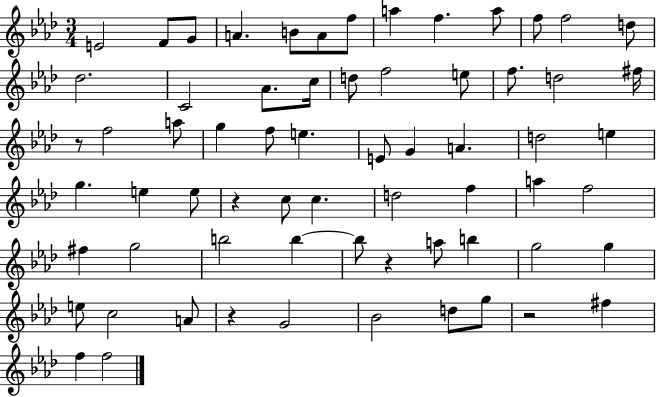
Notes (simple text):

E4/h F4/e G4/e A4/q. B4/e A4/e F5/e A5/q F5/q. A5/e F5/e F5/h D5/e Db5/h. C4/h Ab4/e. C5/s D5/e F5/h E5/e F5/e. D5/h F#5/s R/e F5/h A5/e G5/q F5/e E5/q. E4/e G4/q A4/q. D5/h E5/q G5/q. E5/q E5/e R/q C5/e C5/q. D5/h F5/q A5/q F5/h F#5/q G5/h B5/h B5/q B5/e R/q A5/e B5/q G5/h G5/q E5/e C5/h A4/e R/q G4/h Bb4/h D5/e G5/e R/h F#5/q F5/q F5/h